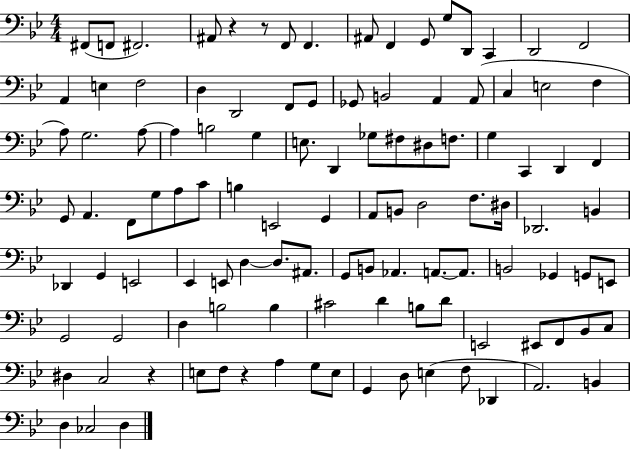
F#2/e F2/e F#2/h. A#2/e R/q R/e F2/e F2/q. A#2/e F2/q G2/e G3/e D2/e C2/q D2/h F2/h A2/q E3/q F3/h D3/q D2/h F2/e G2/e Gb2/e B2/h A2/q A2/e C3/q E3/h F3/q A3/e G3/h. A3/e A3/q B3/h G3/q E3/e. D2/q Gb3/e F#3/e D#3/e F3/e. G3/q C2/q D2/q F2/q G2/e A2/q. F2/e G3/e A3/e C4/e B3/q E2/h G2/q A2/e B2/e D3/h F3/e. D#3/s Db2/h. B2/q Db2/q G2/q E2/h Eb2/q E2/e D3/q D3/e. A#2/e. G2/e B2/e Ab2/q. A2/e. A2/e. B2/h Gb2/q G2/e E2/e G2/h G2/h D3/q B3/h B3/q C#4/h D4/q B3/e D4/e E2/h E#2/e F2/e Bb2/e C3/e D#3/q C3/h R/q E3/e F3/e R/q A3/q G3/e E3/e G2/q D3/e E3/q F3/e Db2/q A2/h. B2/q D3/q Cb3/h D3/q